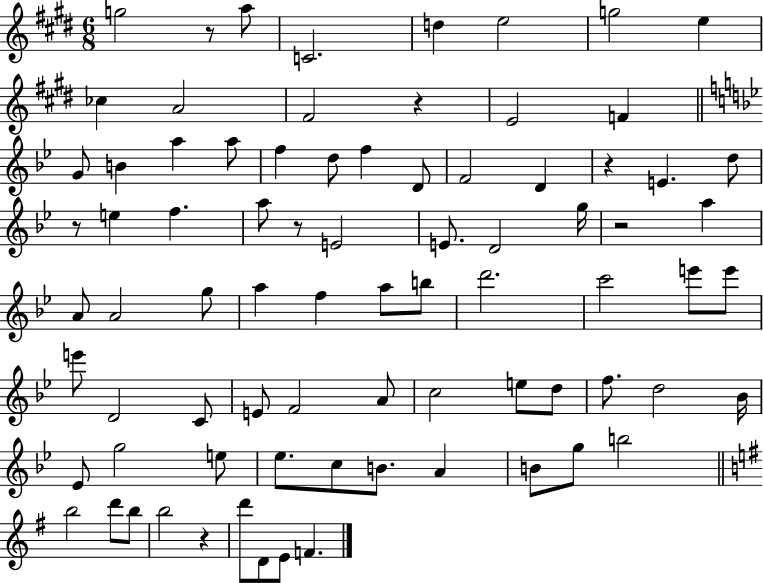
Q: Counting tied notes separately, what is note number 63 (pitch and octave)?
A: B4